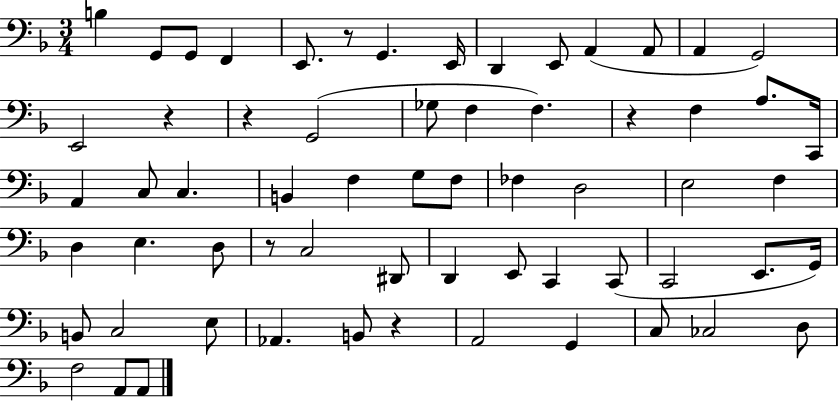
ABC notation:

X:1
T:
M:3/4
L:1/8
K:F clef=bass
=B,2 G,, G,, F,,2 | E,,3/2 z G,,3 E,,/2 | D,,2 E,, (A,,2 A,, | A,,2 G,,4) |
E,,4 z2 | z2 (G,,4 | _G, F,2 F,3) | z2 F,2 A,3/2 C,,/2 |
A,,2 C, C,3 | =B,,2 F,2 G, F, | _F,2 D,4 | E,4 F,2 |
D,2 E,3 D, | z C,4 ^D,, | D,,2 E,, C,,2 (C,, | C,,4 E,,3/2 G,,/2) |
=B,, C,4 E, | _A,,3 =B,, z2 | A,,4 G,,2 | C, _C,4 D, |
F,4 A,, A,, |]